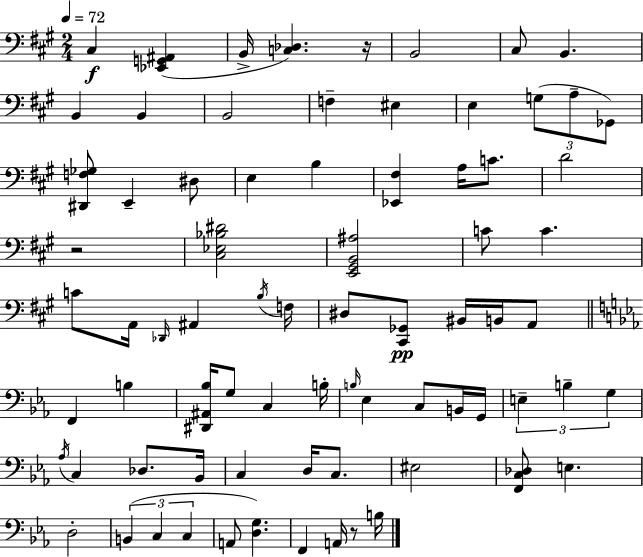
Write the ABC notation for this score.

X:1
T:
M:2/4
L:1/8
Q:1/4=72
K:A clef=bass
!f!C,2 ([_E,,=G,,^A,,]2 | !accent!B,,/2 [=C,_D,]3) z/2 | B,,4 | C, B,,3 |
B,,2 B,,2 | B,,4 | !tenuto!=F,2 ^E,2 | E,2 (3(=G, !tenuto!A, _G,,) |
[^D,,=F,_G,] !tenuto!E,,2 ^D, | E,2 B,2 | [_E,,F,]2 A,/2 =C3/2 | D4 |
z4 | [C,_E,_B,^D]4 | [E,,G,,B,,^A,]4 | =C =C3 |
=C A,,/2 {_D,,/2} ^A,,2 {/B,/2} =F,/2 | ^D, !pp![C,,_G,,] ^B,,/2 =B,,/2 A,, ||
K:Eb clef=bass
F,,2 =B,2 | [^D,,^A,,B,]/2 G, C,2 .=B,/2 | {=B,/2} E,2 C, =B,,/2 G,,/2 | (3!tenuto!=E,2 !tenuto!=B,2 G,2 |
{/A,/2} C,2 _D,3/2 B,,/2 | C,2 D,/2 C,3/2 | ^E,4 | [F,,C,_D,] =E,3 |
.D,4 | (3(=B,,2 C,2 C,2 | =A,, [D,G,]3) | F,,2 =A,,/2 z =B,/2 |]